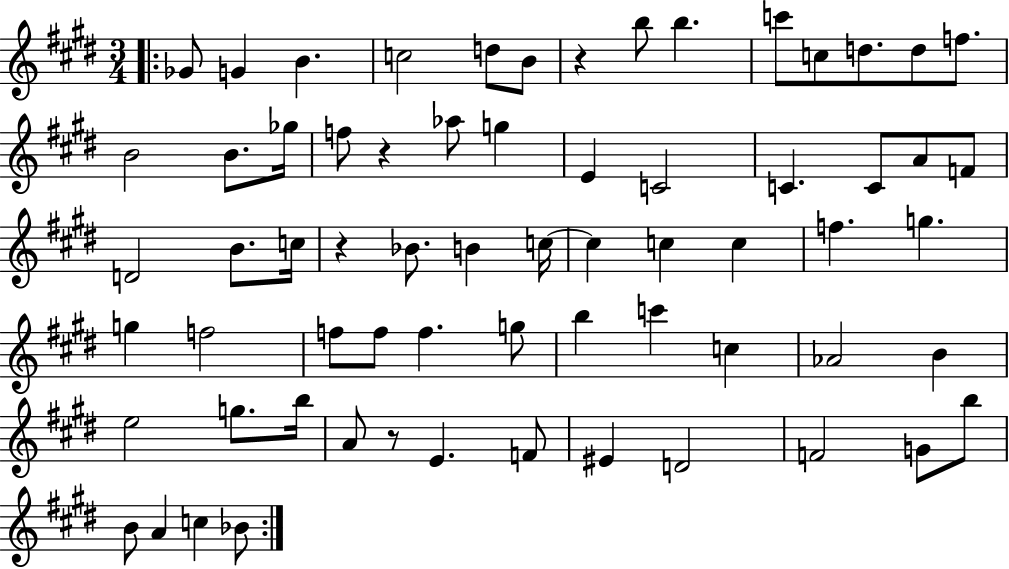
Gb4/e G4/q B4/q. C5/h D5/e B4/e R/q B5/e B5/q. C6/e C5/e D5/e. D5/e F5/e. B4/h B4/e. Gb5/s F5/e R/q Ab5/e G5/q E4/q C4/h C4/q. C4/e A4/e F4/e D4/h B4/e. C5/s R/q Bb4/e. B4/q C5/s C5/q C5/q C5/q F5/q. G5/q. G5/q F5/h F5/e F5/e F5/q. G5/e B5/q C6/q C5/q Ab4/h B4/q E5/h G5/e. B5/s A4/e R/e E4/q. F4/e E#4/q D4/h F4/h G4/e B5/e B4/e A4/q C5/q Bb4/e